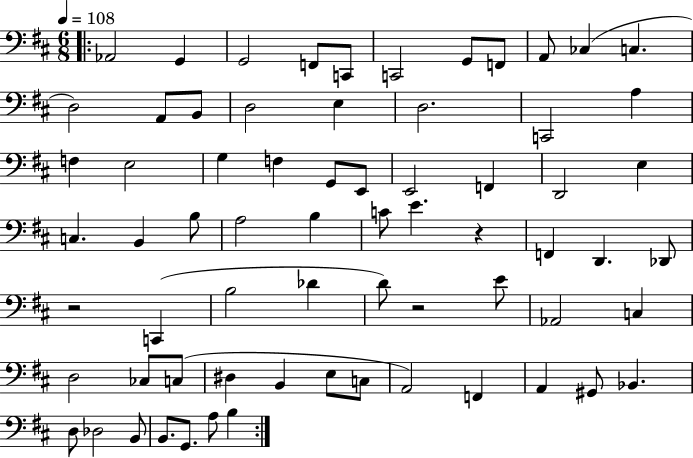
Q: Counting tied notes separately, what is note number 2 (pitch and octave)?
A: G2